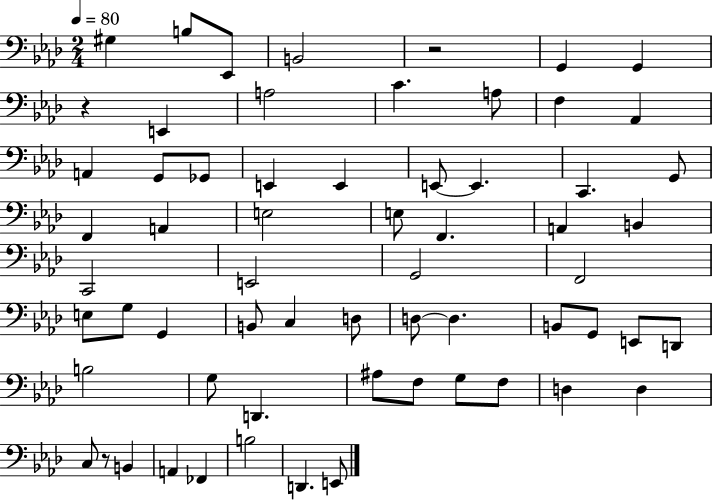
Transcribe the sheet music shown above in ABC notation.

X:1
T:
M:2/4
L:1/8
Q:1/4=80
K:Ab clef=bass
^G,2 =B, E,, | =B,,4 | z4 | G,,2 G,,2 |
z2 =E,,2 | =A,4 | C3 =A, | F,2 A,,2 |
=A,,2 G,, _G,, | =E,,2 =E,,2 | =E,,- =E,,3 | C,,3 G,, |
F,,2 =A,,2 | =E,4 | =E, F,,3 | =A,,2 =B,,2 |
C,,4 | =E,,4 | G,,4 | F,,4 |
=E, G, G,,2 | =B,, C,2 =D, | =D,- =D,3 | =B,, G,, =E,, =D,, |
=B,4 | G, =D,,3 | ^A, F, G, F, | =D,2 =D,2 |
C, z =B,,2 | =A,,2 _F,,2 | =B,4 | =D,,3 =E,, |]